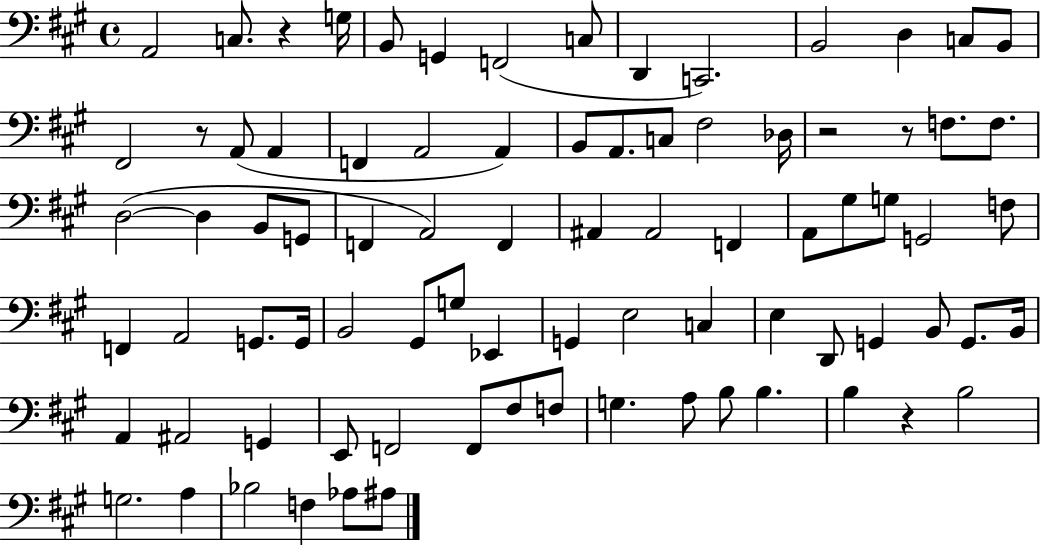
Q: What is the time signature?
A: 4/4